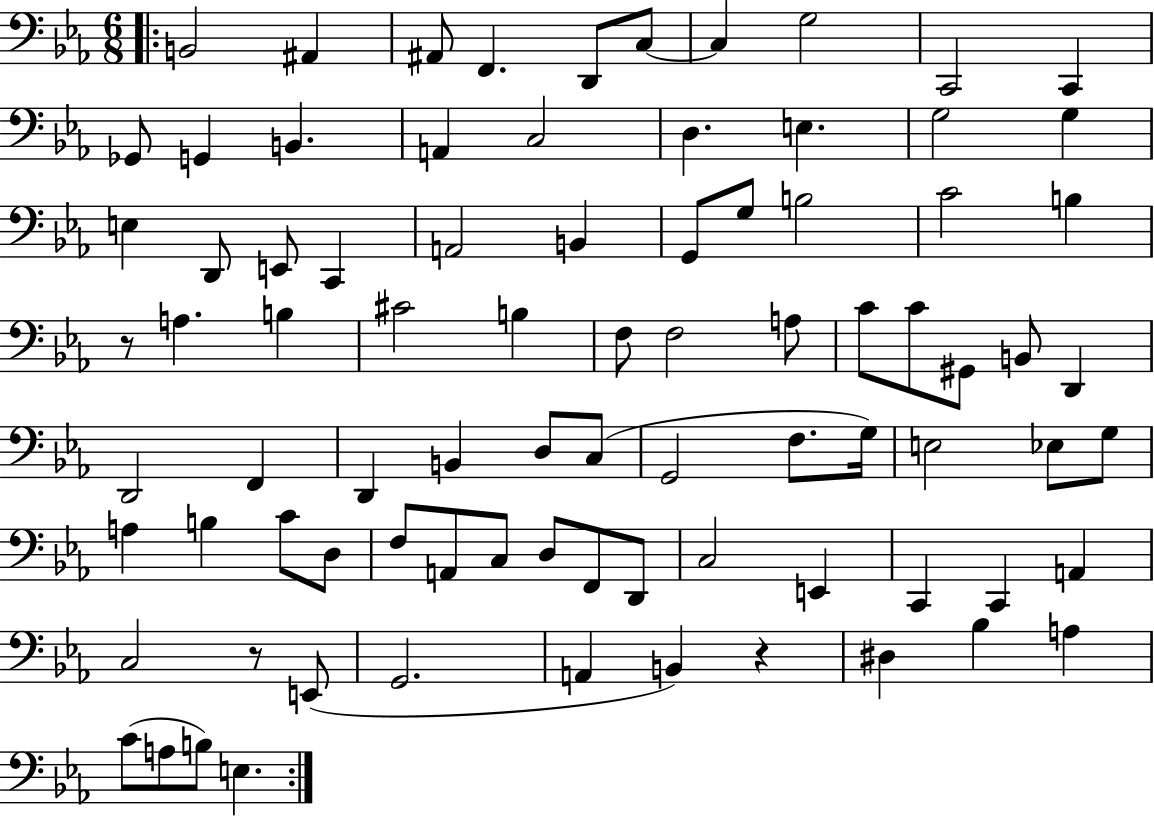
X:1
T:
M:6/8
L:1/8
K:Eb clef=bass
|: =B,,4 ^A,,2 | ^A,, F,,3 D,, C,- | C,2 G,4 | C,,4 C,,2 |
_G,, =G,,2 =B,,3 | =A,,2 C,4 | D,3 =E,3 | G,4 G,2 |
=E,2 D,, =E,, C,,2 | =A,,4 =B,,2 | G,, G, =B,4 | C4 =B,2 |
z =A,3 =B,2 | ^C4 =B,2 | F, F,4 =A, | C C ^G,, =B,, D,,2 |
D,,4 F,,2 | D,,2 =B,,2 D, (C, | G,,4 F,3/2 G,/2) | =E,4 _E, G, |
=A,2 =B,2 C D, | F, =A,, C, D, F,, D,, | C,4 =E,,2 | C,,2 C,,2 =A,,2 |
C,4 z (=E,, | G,,6 | =A,,2 =B,,2) z2 | ^D,2 B,2 =A,2 |
(C =A, =B,) =E,3 :|